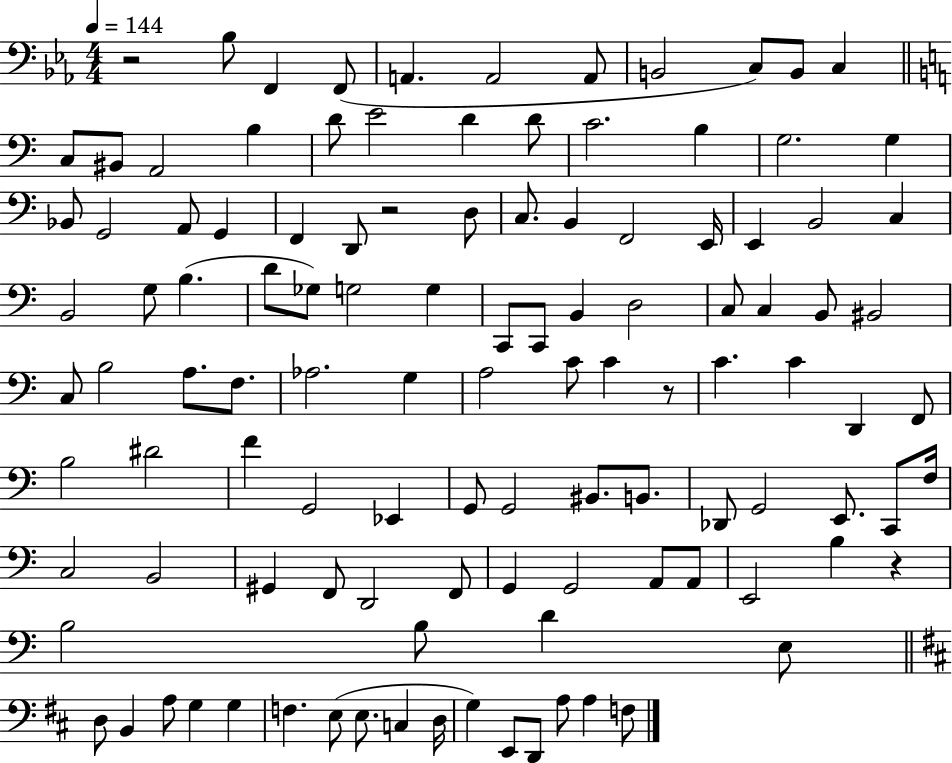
{
  \clef bass
  \numericTimeSignature
  \time 4/4
  \key ees \major
  \tempo 4 = 144
  r2 bes8 f,4 f,8( | a,4. a,2 a,8 | b,2 c8) b,8 c4 | \bar "||" \break \key c \major c8 bis,8 a,2 b4 | d'8 e'2 d'4 d'8 | c'2. b4 | g2. g4 | \break bes,8 g,2 a,8 g,4 | f,4 d,8 r2 d8 | c8. b,4 f,2 e,16 | e,4 b,2 c4 | \break b,2 g8 b4.( | d'8 ges8) g2 g4 | c,8 c,8 b,4 d2 | c8 c4 b,8 bis,2 | \break c8 b2 a8. f8. | aes2. g4 | a2 c'8 c'4 r8 | c'4. c'4 d,4 f,8 | \break b2 dis'2 | f'4 g,2 ees,4 | g,8 g,2 bis,8. b,8. | des,8 g,2 e,8. c,8 f16 | \break c2 b,2 | gis,4 f,8 d,2 f,8 | g,4 g,2 a,8 a,8 | e,2 b4 r4 | \break b2 b8 d'4 e8 | \bar "||" \break \key d \major d8 b,4 a8 g4 g4 | f4. e8( e8. c4 d16 | g4) e,8 d,8 a8 a4 f8 | \bar "|."
}